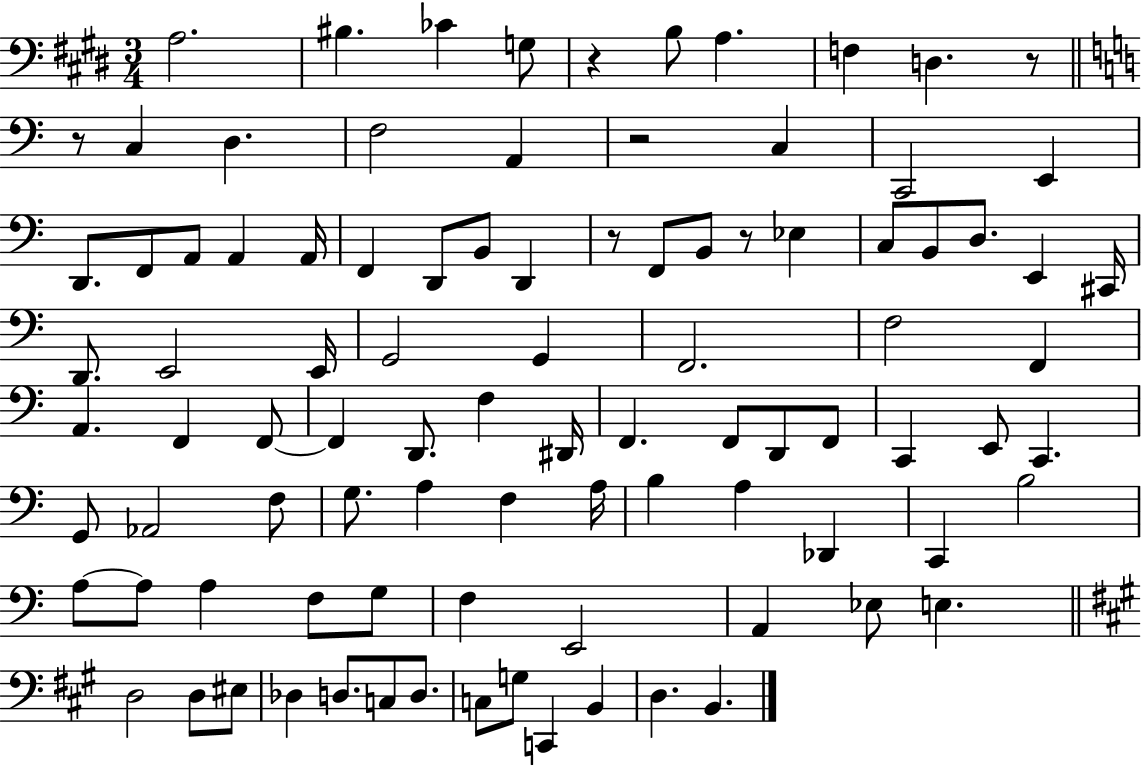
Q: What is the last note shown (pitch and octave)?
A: B2